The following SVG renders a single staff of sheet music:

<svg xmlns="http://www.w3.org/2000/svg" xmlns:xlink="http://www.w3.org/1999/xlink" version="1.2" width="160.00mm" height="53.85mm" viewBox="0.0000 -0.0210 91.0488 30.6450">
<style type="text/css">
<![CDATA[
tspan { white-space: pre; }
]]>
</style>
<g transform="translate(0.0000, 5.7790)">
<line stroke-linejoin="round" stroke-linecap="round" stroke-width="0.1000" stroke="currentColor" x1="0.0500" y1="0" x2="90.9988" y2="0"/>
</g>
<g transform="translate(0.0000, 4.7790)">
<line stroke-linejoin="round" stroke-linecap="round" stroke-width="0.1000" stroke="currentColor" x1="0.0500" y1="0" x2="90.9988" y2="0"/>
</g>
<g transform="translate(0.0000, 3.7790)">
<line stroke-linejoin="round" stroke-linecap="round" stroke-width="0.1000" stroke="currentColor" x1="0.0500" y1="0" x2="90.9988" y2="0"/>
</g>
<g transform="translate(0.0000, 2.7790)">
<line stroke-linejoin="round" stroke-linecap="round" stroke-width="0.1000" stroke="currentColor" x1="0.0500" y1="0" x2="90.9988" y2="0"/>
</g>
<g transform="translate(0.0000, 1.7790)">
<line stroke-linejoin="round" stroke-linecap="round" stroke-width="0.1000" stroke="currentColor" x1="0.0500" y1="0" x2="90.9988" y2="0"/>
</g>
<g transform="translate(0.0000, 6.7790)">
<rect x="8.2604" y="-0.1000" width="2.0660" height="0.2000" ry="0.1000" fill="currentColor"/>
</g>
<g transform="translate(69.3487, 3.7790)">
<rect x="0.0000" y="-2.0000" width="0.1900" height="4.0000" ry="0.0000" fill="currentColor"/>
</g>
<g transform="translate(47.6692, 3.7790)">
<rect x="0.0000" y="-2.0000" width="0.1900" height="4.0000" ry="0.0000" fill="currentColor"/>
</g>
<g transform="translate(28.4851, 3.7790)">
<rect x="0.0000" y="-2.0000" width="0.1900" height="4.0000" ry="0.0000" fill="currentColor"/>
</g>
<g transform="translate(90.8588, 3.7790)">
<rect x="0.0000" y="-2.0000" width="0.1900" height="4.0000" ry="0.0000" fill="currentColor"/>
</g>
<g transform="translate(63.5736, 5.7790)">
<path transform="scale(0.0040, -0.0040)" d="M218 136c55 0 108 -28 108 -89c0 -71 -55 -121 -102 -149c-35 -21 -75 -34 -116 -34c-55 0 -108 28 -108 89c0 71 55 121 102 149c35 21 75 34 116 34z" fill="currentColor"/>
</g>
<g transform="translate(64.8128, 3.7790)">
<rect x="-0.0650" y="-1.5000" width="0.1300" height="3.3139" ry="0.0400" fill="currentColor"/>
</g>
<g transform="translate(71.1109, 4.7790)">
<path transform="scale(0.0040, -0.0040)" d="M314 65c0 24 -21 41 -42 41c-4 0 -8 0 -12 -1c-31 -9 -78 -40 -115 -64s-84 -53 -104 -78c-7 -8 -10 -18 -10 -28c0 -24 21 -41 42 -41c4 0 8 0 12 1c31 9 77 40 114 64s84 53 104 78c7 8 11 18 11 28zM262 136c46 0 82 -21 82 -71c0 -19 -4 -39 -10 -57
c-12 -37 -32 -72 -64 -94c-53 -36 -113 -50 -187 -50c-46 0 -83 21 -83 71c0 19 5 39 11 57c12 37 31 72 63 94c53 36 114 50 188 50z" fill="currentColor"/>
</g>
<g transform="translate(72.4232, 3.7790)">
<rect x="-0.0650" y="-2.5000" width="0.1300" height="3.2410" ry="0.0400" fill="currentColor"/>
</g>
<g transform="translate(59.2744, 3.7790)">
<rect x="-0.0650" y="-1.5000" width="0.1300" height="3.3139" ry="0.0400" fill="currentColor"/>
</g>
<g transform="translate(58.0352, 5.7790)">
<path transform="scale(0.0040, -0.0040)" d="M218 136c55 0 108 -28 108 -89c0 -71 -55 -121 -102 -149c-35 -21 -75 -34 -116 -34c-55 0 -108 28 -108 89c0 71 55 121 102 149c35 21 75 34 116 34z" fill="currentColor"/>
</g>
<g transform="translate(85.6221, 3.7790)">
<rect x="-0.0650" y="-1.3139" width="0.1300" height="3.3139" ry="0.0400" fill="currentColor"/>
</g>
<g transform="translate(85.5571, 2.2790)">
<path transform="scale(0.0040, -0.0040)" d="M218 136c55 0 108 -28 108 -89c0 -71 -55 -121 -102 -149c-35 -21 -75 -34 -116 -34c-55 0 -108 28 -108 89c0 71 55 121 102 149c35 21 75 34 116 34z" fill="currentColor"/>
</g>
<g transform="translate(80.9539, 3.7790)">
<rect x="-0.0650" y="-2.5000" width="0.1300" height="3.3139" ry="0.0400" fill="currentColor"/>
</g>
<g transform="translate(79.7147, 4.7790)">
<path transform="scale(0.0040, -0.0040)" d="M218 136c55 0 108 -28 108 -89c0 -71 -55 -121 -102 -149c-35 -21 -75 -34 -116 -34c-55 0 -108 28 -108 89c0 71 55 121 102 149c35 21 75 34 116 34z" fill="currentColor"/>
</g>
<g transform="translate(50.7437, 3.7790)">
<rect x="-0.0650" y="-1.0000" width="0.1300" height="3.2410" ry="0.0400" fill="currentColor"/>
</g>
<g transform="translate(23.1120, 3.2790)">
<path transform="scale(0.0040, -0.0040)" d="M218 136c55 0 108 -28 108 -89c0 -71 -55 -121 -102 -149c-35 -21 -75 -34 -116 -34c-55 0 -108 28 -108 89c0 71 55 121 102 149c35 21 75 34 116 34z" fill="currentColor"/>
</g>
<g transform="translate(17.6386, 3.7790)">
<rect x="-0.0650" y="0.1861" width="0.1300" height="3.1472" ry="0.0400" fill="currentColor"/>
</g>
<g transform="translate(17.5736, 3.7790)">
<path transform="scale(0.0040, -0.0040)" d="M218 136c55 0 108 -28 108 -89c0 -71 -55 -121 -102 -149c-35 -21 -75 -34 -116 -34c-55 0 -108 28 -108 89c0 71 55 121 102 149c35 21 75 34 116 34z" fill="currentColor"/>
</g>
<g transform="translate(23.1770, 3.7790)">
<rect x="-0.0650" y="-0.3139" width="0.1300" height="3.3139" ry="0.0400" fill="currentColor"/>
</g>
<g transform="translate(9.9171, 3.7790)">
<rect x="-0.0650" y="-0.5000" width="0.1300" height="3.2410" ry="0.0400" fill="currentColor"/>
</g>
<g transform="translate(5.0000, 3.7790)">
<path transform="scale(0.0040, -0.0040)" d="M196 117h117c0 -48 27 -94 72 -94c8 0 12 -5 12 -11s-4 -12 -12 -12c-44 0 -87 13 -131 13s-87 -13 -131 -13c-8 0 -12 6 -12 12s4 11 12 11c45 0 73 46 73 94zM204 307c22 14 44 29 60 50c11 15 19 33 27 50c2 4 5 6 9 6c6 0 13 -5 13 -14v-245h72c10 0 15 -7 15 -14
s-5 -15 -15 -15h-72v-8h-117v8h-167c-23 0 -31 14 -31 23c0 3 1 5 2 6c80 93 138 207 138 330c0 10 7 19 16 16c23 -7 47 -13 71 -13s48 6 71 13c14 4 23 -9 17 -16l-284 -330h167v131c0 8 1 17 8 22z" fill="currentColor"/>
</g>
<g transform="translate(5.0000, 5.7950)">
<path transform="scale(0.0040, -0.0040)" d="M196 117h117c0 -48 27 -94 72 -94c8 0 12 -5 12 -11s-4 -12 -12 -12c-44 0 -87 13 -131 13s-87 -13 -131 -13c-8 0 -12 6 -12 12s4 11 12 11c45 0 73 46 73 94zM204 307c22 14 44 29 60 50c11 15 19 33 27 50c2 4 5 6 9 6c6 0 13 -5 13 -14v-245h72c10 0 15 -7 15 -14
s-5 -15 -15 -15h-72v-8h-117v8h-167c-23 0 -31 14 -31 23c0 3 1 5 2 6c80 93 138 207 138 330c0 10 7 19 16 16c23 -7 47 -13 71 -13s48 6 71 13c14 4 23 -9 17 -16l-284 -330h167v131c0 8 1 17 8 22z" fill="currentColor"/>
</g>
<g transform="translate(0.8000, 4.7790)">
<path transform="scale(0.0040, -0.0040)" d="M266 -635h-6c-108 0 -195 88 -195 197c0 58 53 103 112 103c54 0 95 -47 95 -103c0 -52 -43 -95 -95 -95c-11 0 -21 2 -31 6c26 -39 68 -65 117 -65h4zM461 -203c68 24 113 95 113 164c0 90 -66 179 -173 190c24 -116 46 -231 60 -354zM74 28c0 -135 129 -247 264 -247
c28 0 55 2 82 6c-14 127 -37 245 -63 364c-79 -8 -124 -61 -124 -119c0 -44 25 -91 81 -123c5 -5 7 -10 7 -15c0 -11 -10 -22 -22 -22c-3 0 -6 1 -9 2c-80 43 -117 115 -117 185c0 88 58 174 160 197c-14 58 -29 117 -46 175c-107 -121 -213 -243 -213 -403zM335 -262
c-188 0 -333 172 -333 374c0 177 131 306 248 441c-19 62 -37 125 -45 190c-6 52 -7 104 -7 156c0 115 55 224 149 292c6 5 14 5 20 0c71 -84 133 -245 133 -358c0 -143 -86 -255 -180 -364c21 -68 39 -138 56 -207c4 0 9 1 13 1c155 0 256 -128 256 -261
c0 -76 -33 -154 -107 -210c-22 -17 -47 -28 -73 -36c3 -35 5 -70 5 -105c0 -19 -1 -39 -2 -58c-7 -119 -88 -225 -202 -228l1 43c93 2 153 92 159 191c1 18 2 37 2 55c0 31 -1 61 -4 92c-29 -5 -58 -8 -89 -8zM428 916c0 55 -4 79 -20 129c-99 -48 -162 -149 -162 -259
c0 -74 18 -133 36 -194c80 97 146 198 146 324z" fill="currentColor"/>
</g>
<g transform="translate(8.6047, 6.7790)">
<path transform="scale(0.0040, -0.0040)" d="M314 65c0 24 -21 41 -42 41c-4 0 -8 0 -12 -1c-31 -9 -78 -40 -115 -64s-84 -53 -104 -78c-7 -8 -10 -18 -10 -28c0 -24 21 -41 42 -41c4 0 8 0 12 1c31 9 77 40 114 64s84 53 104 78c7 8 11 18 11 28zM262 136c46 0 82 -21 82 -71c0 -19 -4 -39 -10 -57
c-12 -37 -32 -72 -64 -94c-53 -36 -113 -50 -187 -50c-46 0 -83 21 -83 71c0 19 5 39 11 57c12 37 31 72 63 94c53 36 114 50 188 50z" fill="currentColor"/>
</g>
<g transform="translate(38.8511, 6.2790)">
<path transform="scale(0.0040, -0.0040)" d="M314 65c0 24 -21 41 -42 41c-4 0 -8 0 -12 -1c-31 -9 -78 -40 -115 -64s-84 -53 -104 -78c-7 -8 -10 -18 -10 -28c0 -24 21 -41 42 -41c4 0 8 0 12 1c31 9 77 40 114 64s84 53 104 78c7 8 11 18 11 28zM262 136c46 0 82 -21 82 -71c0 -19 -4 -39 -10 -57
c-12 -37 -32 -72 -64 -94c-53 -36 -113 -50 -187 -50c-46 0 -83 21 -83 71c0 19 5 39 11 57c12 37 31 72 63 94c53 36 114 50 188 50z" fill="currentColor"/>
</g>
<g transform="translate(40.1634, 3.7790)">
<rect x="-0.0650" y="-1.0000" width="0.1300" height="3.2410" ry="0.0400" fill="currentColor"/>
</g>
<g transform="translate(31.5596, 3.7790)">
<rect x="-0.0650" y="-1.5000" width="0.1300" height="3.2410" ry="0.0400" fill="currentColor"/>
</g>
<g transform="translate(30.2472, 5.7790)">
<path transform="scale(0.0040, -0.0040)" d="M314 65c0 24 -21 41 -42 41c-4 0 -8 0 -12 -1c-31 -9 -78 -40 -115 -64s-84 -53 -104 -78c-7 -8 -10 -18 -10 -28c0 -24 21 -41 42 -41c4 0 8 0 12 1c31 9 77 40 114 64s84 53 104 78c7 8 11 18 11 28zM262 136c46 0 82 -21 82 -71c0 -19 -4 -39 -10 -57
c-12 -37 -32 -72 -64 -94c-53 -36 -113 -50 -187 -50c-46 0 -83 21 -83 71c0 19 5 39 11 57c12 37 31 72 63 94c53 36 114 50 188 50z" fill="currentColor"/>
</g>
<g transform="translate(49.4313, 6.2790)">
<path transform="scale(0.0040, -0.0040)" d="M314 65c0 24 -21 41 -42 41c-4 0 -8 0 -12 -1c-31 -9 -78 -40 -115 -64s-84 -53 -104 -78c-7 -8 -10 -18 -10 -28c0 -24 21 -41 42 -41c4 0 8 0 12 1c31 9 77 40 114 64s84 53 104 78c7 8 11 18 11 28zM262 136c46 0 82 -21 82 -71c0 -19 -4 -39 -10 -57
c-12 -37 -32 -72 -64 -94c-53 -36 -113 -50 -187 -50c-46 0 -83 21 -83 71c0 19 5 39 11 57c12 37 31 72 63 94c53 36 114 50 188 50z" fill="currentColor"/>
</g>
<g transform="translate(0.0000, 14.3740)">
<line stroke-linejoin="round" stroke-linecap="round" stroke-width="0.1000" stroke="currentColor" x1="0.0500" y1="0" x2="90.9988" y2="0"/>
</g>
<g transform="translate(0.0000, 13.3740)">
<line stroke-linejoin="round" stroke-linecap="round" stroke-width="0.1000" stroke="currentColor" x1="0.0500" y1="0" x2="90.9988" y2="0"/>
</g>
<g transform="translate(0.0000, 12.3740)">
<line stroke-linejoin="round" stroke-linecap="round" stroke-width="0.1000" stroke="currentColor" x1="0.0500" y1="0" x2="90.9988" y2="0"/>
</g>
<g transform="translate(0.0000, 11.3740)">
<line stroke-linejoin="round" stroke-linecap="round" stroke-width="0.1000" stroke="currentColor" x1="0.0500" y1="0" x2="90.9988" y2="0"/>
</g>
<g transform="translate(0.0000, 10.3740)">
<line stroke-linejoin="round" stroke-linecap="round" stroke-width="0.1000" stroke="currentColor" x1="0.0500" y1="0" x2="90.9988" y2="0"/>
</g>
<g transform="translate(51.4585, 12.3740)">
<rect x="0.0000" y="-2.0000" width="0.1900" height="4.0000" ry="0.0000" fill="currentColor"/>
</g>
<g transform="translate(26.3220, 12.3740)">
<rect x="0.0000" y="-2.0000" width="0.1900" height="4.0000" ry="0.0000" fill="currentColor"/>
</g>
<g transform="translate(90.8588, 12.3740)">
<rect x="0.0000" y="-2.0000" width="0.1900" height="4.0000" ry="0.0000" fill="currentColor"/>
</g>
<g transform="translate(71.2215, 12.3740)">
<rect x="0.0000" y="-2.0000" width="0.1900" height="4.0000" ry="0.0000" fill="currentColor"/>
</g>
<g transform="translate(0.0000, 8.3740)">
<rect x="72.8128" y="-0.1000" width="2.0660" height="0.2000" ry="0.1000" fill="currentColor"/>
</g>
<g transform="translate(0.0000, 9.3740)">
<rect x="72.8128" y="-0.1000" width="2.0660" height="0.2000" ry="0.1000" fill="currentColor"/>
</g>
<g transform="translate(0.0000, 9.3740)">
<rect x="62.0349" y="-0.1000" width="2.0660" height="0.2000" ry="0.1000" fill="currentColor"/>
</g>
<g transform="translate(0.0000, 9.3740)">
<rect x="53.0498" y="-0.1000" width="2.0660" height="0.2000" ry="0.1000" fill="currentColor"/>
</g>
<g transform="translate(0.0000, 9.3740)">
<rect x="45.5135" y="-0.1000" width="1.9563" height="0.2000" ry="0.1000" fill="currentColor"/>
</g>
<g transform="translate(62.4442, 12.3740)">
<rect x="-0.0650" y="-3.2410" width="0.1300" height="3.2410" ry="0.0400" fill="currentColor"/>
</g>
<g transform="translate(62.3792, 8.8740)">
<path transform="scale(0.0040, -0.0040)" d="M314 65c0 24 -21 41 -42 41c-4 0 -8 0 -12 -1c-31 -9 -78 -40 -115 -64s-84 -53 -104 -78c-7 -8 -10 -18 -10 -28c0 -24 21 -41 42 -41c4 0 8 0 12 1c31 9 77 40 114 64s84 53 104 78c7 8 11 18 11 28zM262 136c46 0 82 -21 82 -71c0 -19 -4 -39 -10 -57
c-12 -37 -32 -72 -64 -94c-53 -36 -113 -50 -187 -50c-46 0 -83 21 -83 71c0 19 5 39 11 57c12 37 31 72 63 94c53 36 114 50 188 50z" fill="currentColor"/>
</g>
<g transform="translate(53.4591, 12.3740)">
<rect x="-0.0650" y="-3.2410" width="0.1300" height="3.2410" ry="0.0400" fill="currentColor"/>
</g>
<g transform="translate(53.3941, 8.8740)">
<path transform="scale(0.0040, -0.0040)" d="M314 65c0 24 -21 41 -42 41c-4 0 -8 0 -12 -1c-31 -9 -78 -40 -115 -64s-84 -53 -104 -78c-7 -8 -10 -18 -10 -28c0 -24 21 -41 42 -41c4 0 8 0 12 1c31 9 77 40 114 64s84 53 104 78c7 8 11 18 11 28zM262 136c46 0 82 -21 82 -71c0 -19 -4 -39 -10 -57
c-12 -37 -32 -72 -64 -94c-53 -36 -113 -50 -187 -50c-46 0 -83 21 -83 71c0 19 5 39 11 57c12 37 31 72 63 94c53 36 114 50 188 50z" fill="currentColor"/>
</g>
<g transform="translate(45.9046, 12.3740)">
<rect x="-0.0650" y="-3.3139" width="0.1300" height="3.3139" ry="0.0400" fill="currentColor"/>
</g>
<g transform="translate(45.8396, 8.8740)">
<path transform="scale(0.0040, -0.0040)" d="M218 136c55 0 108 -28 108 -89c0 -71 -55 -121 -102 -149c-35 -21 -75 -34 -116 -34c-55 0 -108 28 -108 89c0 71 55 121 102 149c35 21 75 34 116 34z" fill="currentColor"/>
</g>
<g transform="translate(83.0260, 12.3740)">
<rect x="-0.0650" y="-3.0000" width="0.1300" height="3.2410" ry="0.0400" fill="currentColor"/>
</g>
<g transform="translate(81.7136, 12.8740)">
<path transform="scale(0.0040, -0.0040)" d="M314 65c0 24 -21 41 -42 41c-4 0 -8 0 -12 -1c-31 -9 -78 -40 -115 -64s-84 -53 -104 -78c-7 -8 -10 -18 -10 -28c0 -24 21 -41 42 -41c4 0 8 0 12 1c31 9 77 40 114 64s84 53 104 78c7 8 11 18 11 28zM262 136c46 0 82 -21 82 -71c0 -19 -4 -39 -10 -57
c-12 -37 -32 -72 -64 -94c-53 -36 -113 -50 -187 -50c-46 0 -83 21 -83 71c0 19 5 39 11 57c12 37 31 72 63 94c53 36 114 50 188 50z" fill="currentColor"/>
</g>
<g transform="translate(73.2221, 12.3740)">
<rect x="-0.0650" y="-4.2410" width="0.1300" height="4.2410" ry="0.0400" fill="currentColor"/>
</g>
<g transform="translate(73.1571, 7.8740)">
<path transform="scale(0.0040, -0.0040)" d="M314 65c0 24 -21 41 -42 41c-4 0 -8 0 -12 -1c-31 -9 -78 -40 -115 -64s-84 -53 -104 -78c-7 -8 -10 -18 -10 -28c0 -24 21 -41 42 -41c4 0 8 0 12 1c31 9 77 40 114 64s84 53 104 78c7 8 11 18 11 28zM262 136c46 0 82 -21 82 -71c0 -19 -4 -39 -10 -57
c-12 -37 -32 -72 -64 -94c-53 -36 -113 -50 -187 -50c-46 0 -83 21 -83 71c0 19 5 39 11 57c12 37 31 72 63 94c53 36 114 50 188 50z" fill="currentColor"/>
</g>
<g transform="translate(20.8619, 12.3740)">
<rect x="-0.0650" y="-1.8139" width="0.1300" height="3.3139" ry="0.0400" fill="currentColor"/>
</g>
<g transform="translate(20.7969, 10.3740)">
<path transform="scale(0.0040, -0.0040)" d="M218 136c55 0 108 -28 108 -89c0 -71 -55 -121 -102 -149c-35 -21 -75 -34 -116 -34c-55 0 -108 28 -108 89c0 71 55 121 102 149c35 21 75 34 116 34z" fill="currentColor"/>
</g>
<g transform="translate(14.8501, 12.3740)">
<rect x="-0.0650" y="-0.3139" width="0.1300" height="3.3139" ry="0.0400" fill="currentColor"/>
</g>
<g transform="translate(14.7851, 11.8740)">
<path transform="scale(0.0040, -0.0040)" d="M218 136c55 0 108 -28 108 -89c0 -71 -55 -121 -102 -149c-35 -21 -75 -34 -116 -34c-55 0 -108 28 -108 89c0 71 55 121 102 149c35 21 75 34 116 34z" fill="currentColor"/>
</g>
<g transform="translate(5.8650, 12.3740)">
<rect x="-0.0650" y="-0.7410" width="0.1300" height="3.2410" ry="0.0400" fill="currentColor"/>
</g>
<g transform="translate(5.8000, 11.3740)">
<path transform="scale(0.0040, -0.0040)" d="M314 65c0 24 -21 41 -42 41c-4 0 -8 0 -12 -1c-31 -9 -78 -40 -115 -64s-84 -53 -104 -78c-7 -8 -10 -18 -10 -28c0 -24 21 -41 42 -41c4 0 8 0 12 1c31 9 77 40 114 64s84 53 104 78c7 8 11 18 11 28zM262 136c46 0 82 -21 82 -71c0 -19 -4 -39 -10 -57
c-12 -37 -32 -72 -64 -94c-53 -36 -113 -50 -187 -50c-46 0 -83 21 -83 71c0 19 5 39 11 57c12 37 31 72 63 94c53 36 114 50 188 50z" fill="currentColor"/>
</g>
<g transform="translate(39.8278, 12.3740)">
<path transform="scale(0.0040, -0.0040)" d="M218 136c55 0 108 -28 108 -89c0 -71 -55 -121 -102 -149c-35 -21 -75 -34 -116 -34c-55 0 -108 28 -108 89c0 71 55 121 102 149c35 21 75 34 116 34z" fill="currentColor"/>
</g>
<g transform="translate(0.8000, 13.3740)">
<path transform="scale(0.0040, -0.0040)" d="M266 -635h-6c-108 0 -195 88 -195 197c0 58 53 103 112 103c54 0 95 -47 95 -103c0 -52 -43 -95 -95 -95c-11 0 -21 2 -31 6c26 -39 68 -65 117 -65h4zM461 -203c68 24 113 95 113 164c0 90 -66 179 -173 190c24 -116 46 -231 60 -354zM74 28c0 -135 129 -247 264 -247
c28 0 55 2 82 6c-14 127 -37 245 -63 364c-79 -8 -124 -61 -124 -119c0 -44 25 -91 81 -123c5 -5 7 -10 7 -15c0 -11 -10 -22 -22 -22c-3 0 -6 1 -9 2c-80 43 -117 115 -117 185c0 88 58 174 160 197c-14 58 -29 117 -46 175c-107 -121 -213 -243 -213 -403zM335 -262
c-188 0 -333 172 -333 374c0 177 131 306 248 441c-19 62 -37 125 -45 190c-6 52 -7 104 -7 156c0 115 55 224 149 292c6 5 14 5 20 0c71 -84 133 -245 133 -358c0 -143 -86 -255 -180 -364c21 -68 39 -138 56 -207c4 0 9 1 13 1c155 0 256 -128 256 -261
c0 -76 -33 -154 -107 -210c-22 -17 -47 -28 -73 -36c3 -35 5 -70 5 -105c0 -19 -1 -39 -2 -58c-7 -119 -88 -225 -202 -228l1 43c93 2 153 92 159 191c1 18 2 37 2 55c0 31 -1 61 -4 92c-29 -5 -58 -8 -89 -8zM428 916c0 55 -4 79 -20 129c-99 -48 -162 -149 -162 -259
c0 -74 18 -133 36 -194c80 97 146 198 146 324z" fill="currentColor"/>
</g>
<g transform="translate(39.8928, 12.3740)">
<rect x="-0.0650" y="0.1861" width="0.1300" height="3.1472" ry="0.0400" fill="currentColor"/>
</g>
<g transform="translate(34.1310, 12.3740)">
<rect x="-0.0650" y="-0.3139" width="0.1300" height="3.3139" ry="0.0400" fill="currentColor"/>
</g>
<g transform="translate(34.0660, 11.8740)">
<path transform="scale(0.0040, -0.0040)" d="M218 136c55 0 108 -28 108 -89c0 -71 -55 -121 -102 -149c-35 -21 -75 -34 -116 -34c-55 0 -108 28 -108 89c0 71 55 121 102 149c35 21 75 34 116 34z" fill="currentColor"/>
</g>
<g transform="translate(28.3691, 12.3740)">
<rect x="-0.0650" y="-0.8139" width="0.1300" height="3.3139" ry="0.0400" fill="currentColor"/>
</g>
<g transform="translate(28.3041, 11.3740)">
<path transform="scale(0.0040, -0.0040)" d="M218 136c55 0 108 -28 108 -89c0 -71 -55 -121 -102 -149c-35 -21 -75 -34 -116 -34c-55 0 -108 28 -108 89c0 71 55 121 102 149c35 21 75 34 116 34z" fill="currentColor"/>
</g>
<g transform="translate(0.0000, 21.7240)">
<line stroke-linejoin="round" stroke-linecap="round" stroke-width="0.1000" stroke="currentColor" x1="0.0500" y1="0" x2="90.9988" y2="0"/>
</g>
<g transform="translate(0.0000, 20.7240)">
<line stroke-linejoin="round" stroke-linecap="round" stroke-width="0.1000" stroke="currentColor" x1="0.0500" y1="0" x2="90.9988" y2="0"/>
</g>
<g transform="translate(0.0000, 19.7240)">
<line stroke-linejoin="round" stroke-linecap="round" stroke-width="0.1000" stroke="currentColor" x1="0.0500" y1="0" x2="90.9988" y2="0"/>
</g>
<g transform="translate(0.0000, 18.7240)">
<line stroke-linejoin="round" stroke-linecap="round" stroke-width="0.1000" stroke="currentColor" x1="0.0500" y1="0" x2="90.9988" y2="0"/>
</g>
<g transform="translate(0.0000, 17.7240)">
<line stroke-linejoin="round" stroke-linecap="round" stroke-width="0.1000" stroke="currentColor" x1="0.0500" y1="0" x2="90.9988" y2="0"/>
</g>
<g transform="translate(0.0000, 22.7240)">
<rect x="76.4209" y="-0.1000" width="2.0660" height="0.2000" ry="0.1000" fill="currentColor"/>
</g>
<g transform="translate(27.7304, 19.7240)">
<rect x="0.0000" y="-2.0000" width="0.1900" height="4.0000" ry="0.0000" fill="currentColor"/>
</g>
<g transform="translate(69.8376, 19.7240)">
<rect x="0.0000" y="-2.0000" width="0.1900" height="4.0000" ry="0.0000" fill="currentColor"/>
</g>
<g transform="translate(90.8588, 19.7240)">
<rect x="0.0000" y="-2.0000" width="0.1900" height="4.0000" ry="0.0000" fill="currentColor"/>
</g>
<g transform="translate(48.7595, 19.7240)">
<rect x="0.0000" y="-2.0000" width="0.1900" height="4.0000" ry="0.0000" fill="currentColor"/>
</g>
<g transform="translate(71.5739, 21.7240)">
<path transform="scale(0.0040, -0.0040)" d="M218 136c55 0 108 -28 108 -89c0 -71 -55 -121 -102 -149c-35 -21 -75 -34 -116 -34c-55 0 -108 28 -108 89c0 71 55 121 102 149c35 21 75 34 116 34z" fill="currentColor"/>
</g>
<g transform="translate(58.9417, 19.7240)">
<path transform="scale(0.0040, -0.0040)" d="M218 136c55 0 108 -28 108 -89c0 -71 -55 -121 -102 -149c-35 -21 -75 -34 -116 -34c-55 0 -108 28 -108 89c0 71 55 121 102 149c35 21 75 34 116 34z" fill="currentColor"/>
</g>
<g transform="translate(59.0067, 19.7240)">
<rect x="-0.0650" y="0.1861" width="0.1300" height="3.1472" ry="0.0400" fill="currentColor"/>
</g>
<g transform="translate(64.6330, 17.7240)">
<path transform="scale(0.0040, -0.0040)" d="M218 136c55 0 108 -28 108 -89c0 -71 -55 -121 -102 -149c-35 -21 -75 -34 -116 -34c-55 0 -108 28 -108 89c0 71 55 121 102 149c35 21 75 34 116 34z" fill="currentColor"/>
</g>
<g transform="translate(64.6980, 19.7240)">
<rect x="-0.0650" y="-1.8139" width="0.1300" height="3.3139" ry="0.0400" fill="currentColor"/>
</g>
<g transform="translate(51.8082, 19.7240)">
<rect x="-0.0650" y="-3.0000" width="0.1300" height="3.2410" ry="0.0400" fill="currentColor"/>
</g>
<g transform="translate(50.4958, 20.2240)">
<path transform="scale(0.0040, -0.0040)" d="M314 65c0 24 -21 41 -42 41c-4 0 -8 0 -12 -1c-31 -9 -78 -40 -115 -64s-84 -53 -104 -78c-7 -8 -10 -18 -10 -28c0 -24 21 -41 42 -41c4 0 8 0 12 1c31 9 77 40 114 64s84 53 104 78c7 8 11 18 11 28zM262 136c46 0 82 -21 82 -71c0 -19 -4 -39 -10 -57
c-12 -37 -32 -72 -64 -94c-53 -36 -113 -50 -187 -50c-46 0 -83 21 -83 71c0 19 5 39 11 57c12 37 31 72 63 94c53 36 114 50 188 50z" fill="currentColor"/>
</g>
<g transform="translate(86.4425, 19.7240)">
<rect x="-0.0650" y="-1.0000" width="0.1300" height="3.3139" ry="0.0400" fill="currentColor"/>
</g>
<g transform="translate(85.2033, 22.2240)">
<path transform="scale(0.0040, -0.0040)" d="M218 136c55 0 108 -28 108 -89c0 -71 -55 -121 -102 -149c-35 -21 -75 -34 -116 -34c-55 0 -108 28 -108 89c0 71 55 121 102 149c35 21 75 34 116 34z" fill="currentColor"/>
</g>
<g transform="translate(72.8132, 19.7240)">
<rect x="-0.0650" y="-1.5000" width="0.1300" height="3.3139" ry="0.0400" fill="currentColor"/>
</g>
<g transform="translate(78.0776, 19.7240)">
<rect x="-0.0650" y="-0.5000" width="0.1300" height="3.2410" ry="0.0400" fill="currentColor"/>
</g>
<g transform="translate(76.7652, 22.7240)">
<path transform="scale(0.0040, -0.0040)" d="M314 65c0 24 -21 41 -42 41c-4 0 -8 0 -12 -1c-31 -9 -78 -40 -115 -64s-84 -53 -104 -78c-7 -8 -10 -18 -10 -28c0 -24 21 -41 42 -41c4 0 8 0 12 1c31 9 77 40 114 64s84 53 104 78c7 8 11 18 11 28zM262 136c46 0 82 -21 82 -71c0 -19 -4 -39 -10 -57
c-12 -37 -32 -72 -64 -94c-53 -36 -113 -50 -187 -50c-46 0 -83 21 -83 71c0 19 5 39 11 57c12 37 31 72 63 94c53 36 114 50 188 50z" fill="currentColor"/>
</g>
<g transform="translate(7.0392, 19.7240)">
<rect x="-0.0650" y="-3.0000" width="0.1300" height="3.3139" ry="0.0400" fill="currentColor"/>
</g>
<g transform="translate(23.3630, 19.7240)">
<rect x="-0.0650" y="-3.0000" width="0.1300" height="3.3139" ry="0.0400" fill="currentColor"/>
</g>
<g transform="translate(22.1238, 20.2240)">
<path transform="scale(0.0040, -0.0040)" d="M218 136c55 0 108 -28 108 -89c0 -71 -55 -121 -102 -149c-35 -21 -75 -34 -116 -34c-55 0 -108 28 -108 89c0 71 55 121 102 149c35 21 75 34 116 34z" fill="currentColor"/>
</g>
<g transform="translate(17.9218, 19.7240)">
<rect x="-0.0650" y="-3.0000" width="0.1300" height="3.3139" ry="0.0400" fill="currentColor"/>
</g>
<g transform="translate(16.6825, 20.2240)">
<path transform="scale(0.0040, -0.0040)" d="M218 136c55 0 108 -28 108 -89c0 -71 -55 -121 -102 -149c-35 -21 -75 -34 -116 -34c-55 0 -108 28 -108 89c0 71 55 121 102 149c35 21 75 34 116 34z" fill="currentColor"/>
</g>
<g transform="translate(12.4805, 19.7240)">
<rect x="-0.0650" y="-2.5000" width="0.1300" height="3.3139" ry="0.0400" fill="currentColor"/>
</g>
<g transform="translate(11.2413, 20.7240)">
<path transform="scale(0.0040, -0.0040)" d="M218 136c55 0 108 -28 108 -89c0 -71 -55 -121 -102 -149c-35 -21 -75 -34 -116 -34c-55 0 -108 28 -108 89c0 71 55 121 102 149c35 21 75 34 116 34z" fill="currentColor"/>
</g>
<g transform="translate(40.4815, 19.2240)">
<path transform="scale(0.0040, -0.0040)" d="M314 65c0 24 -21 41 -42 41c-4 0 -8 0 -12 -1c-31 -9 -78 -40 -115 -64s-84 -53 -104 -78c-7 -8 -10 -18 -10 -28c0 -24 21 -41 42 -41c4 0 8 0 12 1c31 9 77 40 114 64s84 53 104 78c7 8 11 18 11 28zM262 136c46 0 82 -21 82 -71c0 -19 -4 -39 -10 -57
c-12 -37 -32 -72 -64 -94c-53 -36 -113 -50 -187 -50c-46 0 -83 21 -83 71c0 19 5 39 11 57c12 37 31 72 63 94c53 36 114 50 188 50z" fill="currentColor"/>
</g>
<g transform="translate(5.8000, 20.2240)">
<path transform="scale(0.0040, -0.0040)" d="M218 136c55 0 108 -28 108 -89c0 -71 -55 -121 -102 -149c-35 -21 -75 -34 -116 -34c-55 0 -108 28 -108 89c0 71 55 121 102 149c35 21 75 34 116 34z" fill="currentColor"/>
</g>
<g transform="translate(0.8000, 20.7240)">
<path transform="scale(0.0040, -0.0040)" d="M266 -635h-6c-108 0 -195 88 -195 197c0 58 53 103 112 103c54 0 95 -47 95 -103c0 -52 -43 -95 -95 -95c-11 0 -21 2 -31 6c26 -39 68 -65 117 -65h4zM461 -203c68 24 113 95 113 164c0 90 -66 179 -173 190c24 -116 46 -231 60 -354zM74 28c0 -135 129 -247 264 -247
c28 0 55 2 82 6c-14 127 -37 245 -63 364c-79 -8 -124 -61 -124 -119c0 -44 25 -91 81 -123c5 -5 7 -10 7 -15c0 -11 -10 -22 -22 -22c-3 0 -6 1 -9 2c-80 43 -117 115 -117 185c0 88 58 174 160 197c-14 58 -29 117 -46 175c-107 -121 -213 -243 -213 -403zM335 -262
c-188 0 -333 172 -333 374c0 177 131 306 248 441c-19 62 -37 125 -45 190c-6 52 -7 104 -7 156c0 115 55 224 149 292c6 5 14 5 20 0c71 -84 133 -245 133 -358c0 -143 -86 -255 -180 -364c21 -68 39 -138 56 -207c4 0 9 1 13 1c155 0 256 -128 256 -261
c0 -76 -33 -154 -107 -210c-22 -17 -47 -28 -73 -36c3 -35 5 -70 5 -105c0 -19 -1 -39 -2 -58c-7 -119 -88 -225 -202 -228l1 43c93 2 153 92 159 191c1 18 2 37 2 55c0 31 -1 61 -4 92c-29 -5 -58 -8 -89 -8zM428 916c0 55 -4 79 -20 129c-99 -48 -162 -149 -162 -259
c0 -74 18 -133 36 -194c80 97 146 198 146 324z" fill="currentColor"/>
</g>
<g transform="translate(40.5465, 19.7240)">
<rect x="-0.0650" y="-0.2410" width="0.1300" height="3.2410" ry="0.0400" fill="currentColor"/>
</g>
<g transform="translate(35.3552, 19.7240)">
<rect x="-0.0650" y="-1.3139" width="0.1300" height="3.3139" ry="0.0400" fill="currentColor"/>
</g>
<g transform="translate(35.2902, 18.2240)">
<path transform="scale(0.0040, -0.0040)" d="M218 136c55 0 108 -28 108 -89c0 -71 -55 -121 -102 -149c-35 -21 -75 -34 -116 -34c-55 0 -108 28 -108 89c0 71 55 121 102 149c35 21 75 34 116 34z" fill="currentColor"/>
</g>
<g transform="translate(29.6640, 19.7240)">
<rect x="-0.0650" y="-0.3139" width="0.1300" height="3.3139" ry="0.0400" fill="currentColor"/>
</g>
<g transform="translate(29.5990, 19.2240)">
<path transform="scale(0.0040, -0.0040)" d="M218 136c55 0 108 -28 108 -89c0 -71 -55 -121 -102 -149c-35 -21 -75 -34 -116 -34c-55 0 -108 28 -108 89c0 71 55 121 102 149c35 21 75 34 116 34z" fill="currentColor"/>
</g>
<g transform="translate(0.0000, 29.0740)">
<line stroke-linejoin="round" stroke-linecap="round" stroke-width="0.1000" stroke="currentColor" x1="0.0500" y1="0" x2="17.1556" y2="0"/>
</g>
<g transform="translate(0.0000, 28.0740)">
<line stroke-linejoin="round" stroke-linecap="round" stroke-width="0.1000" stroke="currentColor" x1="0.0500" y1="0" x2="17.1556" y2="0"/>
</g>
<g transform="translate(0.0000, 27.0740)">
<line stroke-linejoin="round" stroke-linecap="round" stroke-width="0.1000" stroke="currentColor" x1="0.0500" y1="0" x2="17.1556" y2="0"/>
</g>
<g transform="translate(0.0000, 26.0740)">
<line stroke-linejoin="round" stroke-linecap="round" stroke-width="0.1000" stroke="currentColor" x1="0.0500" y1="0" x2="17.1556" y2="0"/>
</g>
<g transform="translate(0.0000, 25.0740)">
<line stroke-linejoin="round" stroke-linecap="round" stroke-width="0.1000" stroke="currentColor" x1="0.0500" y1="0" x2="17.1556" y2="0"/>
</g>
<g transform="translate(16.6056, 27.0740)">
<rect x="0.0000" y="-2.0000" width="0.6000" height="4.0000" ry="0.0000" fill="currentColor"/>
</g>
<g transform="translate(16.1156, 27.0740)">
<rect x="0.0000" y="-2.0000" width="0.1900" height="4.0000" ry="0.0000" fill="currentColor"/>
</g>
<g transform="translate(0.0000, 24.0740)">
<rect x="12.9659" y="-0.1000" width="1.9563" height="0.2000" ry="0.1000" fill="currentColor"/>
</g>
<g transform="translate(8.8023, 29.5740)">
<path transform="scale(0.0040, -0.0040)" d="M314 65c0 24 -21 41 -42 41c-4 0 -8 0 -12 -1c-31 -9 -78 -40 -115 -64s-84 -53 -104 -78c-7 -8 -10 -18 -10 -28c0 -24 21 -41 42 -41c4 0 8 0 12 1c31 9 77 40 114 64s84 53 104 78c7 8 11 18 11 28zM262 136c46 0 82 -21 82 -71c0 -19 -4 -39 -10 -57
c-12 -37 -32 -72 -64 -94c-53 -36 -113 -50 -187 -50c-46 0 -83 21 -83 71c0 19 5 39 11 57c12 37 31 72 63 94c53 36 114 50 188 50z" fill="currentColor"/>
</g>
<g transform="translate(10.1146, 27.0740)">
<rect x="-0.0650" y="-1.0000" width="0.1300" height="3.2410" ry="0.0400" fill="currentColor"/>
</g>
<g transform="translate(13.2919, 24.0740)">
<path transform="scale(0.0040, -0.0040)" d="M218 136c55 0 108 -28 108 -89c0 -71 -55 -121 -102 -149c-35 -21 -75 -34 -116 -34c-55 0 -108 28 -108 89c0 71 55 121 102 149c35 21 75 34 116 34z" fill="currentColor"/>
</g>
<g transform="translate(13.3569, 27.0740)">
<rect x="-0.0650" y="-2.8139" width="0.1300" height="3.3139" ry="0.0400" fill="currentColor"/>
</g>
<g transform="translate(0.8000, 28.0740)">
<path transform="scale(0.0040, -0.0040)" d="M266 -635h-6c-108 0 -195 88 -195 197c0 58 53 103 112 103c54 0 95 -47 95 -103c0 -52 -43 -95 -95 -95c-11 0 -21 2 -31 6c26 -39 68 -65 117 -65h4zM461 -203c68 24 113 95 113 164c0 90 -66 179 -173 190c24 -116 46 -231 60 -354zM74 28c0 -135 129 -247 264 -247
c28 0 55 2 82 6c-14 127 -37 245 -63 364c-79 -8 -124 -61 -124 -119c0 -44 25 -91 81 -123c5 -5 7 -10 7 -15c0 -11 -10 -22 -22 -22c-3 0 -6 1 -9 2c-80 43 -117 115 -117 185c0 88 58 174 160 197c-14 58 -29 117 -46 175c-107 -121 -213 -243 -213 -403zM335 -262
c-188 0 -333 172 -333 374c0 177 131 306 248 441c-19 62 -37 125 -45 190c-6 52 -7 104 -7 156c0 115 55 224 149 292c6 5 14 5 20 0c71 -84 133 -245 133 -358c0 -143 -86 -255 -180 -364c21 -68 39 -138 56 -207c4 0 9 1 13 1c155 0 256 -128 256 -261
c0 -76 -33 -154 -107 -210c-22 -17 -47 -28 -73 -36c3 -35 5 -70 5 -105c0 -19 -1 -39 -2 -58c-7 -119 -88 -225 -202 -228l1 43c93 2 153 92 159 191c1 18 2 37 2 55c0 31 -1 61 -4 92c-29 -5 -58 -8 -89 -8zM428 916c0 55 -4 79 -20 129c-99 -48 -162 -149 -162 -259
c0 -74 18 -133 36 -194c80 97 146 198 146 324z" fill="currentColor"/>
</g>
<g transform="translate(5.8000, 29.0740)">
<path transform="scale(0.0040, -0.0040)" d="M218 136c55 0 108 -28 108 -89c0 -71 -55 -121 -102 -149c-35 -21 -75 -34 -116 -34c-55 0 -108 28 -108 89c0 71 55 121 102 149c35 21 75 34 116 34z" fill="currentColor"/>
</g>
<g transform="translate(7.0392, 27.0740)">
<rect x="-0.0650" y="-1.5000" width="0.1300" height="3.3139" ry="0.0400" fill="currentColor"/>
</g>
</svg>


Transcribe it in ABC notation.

X:1
T:
M:4/4
L:1/8
K:C
C4 B2 c2 | E4 D4 | D4 E2 E2 | G4 G2 e2 |
d4 c2 f2 | d2 c2 B2 b2 | b4 b4 | d'4 A4 |
A2 G2 A2 A2 | c2 e2 c4 | A4 B2 f2 | E2 C4 D2 |
E2 D4 a2 |]